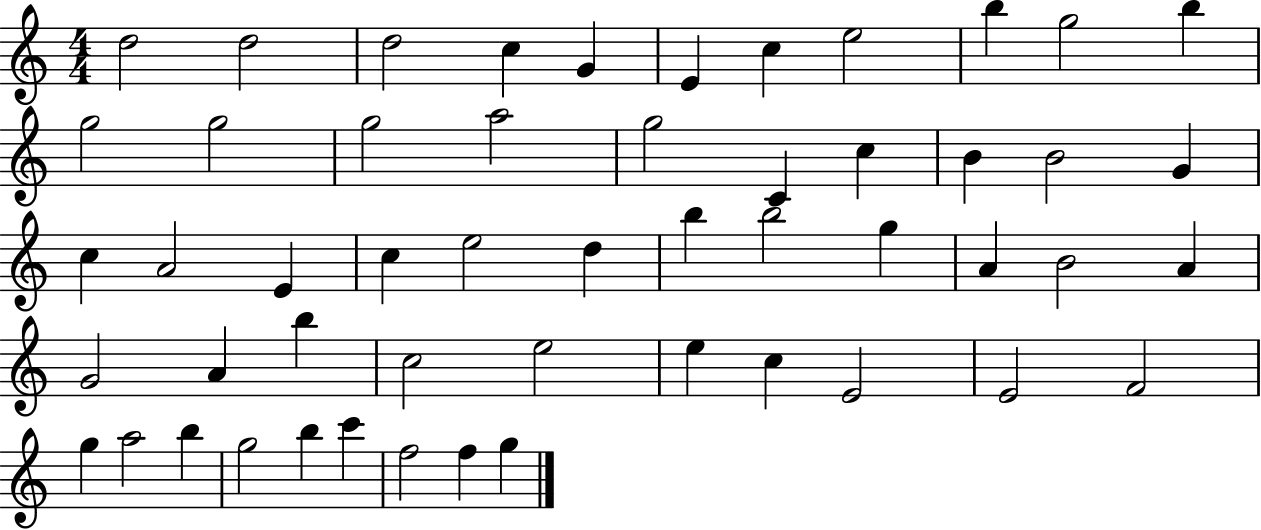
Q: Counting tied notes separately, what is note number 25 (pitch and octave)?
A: C5